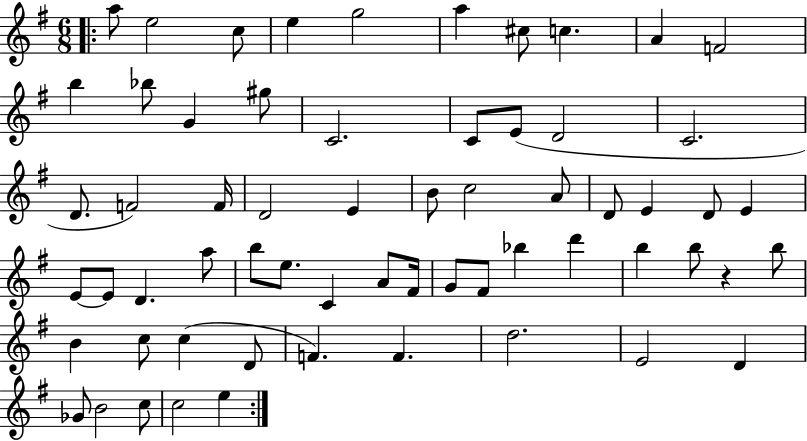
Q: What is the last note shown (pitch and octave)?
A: E5